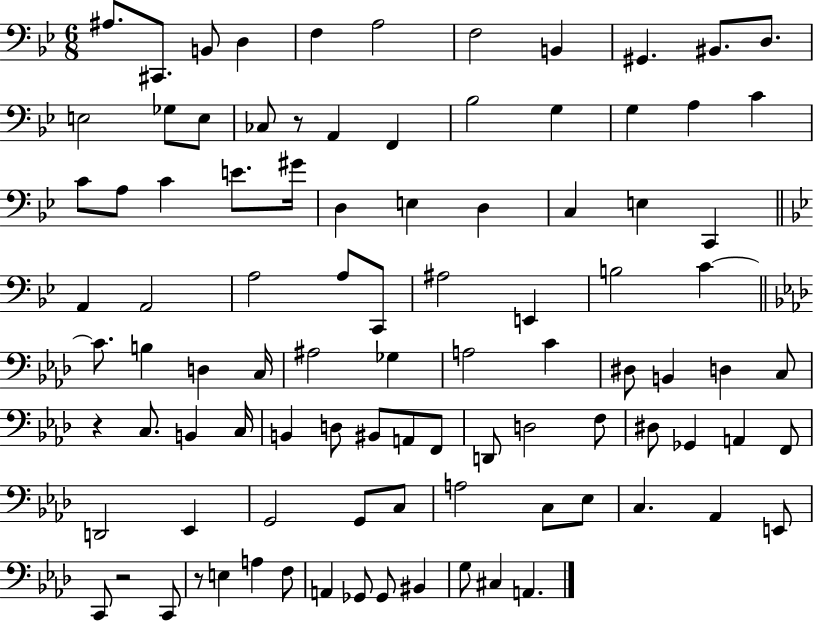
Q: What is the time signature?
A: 6/8